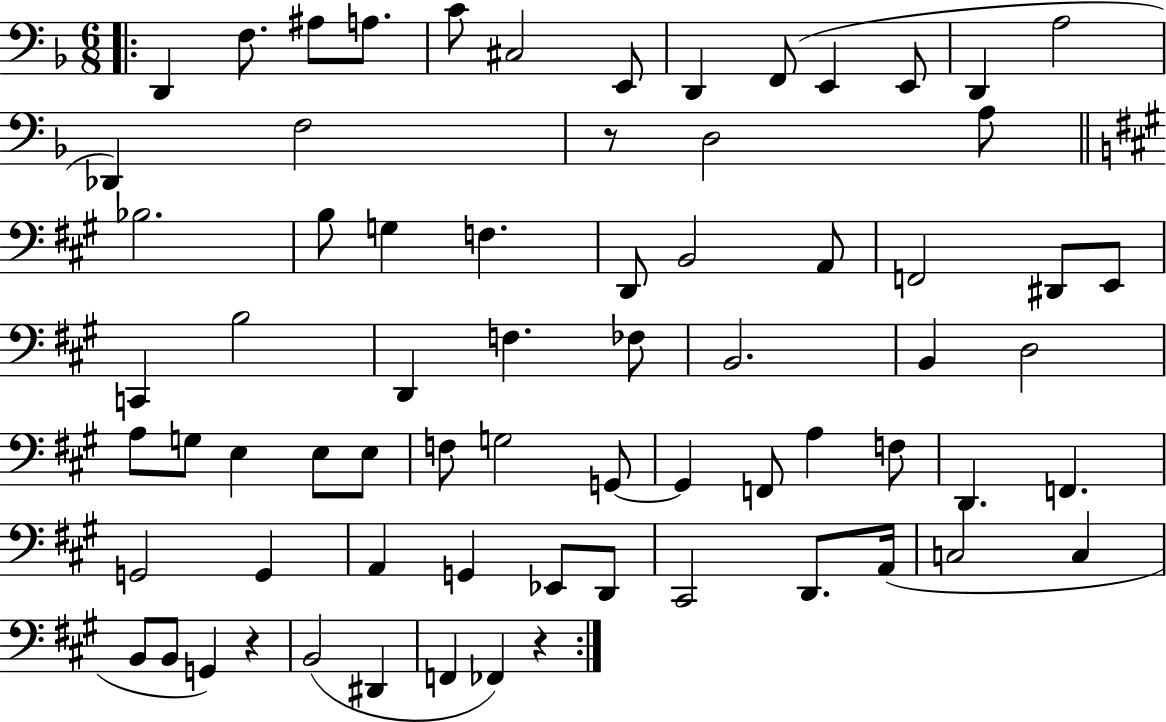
D2/q F3/e. A#3/e A3/e. C4/e C#3/h E2/e D2/q F2/e E2/q E2/e D2/q A3/h Db2/q F3/h R/e D3/h A3/e Bb3/h. B3/e G3/q F3/q. D2/e B2/h A2/e F2/h D#2/e E2/e C2/q B3/h D2/q F3/q. Fb3/e B2/h. B2/q D3/h A3/e G3/e E3/q E3/e E3/e F3/e G3/h G2/e G2/q F2/e A3/q F3/e D2/q. F2/q. G2/h G2/q A2/q G2/q Eb2/e D2/e C#2/h D2/e. A2/s C3/h C3/q B2/e B2/e G2/q R/q B2/h D#2/q F2/q Fb2/q R/q